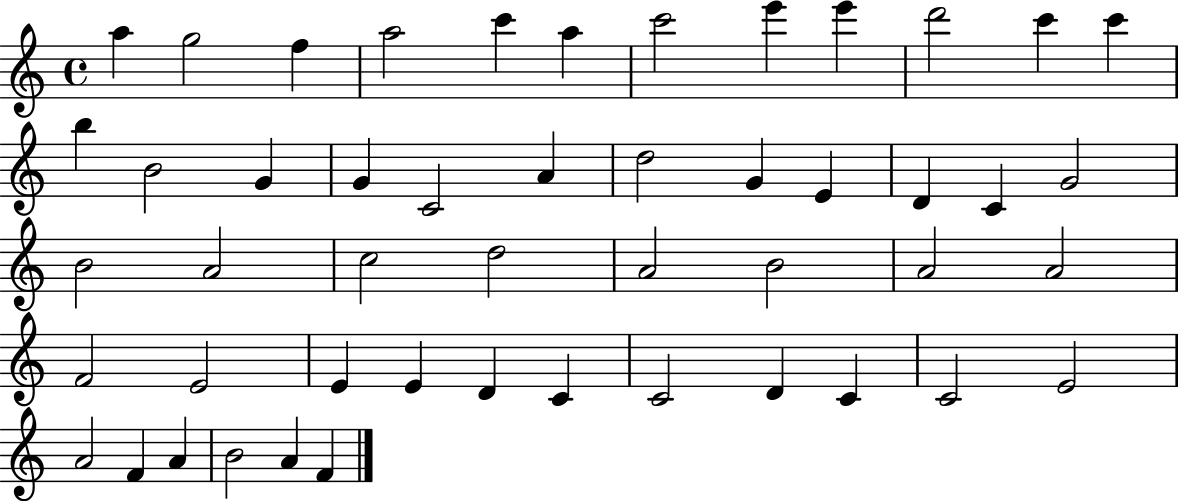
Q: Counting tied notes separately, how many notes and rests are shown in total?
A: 49